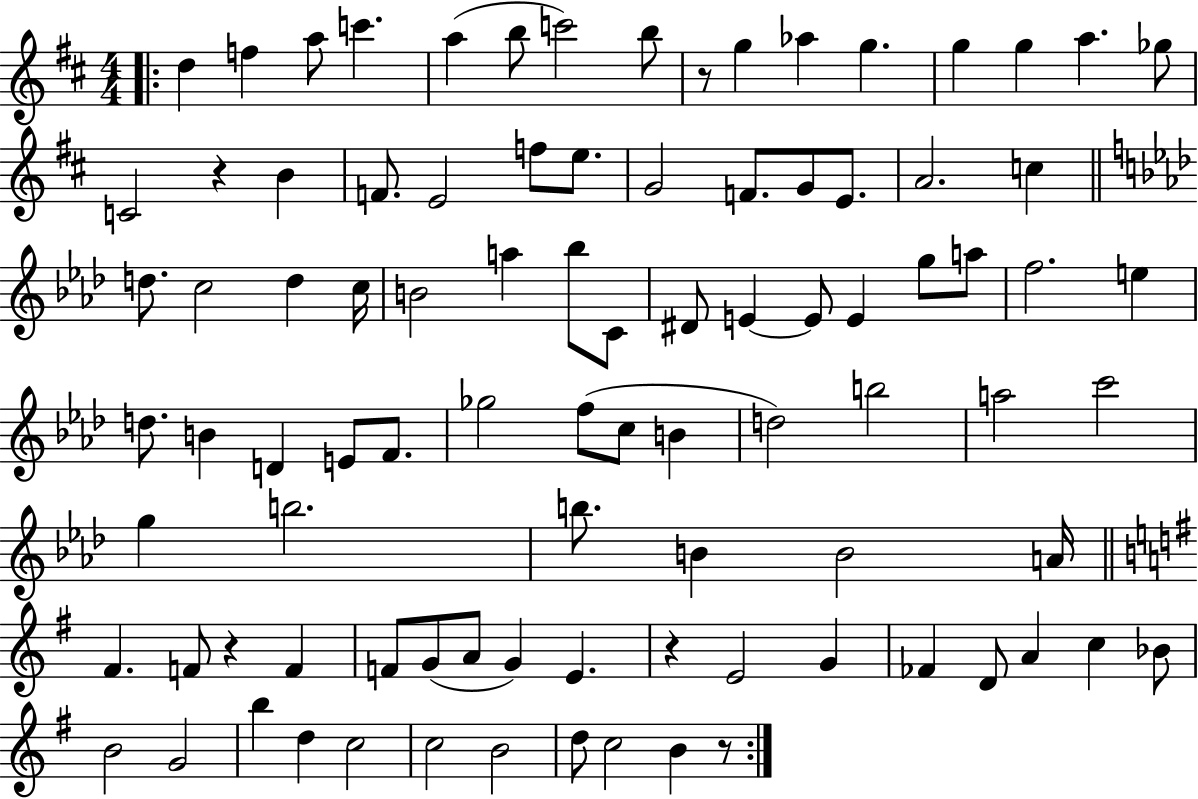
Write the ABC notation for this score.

X:1
T:
M:4/4
L:1/8
K:D
|: d2 =f2 a =c'3 | (a2 b =c'4) b | z g2 _a2 g3 | g2 g2 a3 _g |
=C4 z2 B2 | =F3/2 E4 =f e3/2 | G4 =F3/2 G E3/2 | A6 =c2 ||
K:Fm
=d3/2 c4 =d2 c/2 | =B4 =a2 _b C | ^D =E2- =E =E2 g =a | f6 =e2 |
=d3/2 =B2 =D2 =E F3/2 | _g4 (f c =B2 | =d4) =b4 | =a4 c'4 |
g2 =b6 | =b3/2 =B2 =B4 =A/2 ||
K:Em
F3 =F z2 =F2 | =F (G A G2) E3 | z2 E4 G2 | _F2 D A2 c2 _B |
B4 G4 | b2 d2 c4 | c4 B4 | d c4 B2 z :|